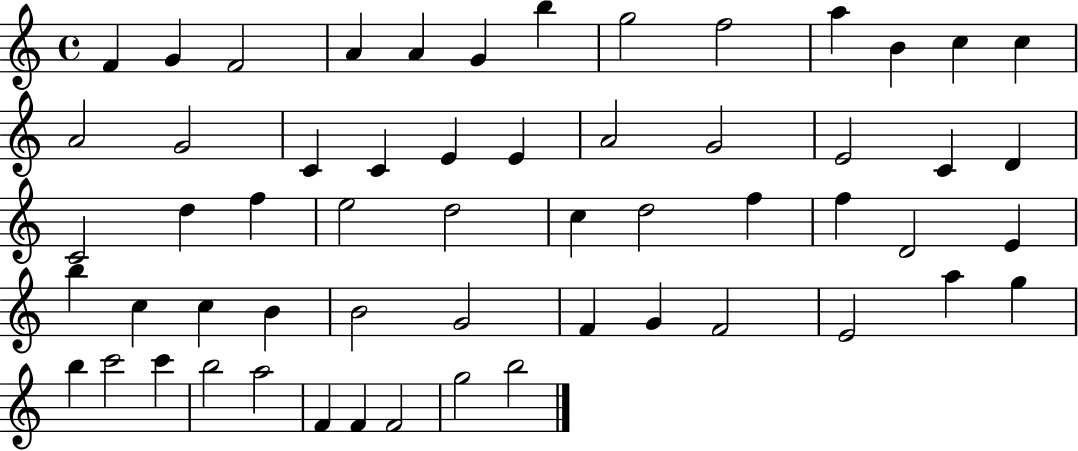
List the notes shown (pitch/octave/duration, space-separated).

F4/q G4/q F4/h A4/q A4/q G4/q B5/q G5/h F5/h A5/q B4/q C5/q C5/q A4/h G4/h C4/q C4/q E4/q E4/q A4/h G4/h E4/h C4/q D4/q C4/h D5/q F5/q E5/h D5/h C5/q D5/h F5/q F5/q D4/h E4/q B5/q C5/q C5/q B4/q B4/h G4/h F4/q G4/q F4/h E4/h A5/q G5/q B5/q C6/h C6/q B5/h A5/h F4/q F4/q F4/h G5/h B5/h